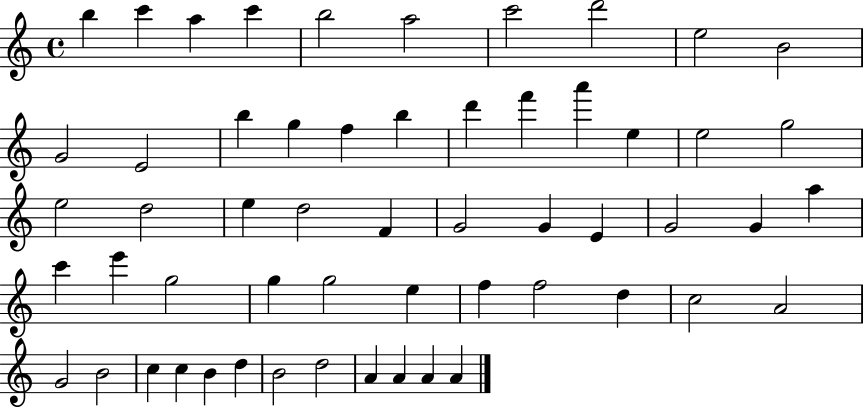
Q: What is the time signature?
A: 4/4